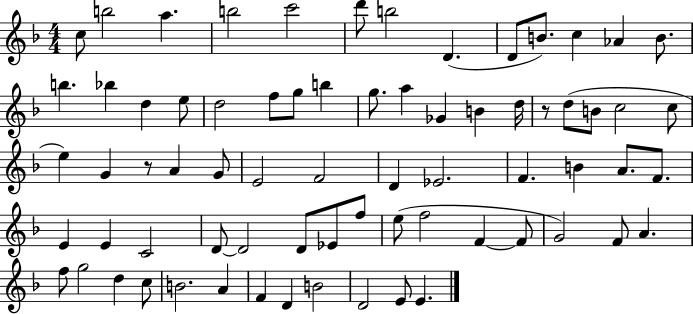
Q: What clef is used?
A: treble